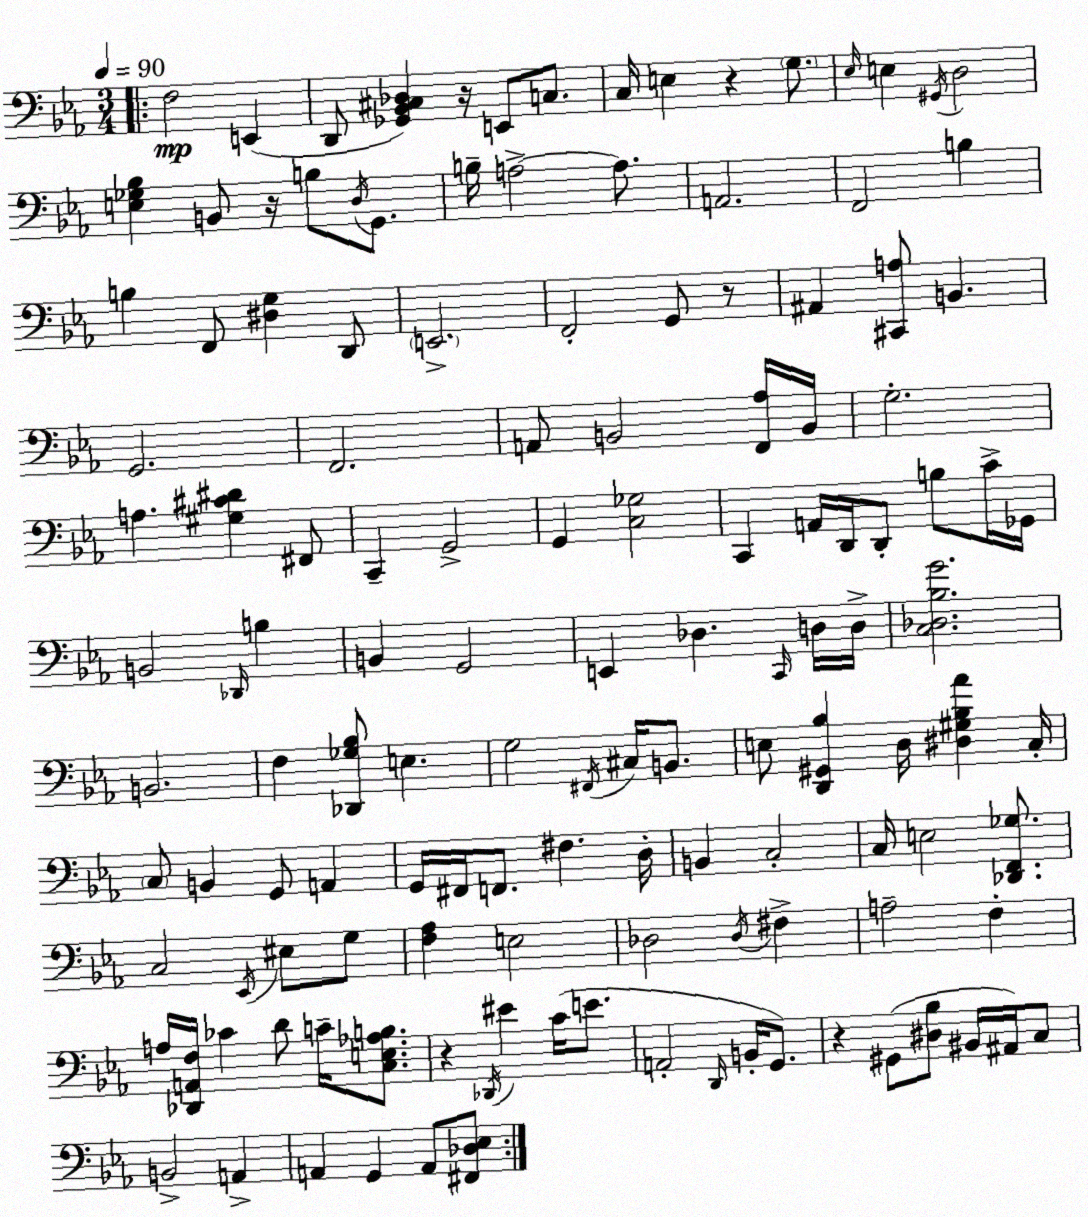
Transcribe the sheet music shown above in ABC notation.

X:1
T:
M:3/4
L:1/8
Q:1/4=90
K:Eb clef=bass
|: !mp!F,4 (=E,,2 | D,, [_G,,B,,^C,_D,]2) z/2 =E,, =C,3/2 | C,/2 =E,2 z2 G,3/2 | {E,/2} =E,2 {/^G,,/2} D,4 |
[=E,_G,B,]2 =B,, z/2 =B, {/D,/2} =G,,3/2 | !tenuto!=B,/2 !accent!=A,4- =A,3/2 | =A,,6 | F,,4 =B,2 |
=B,2 F,, [^D,G,]2 =D,, | !accent!=E,,6 | .F,,4 G,, z | ^A,,2 [^C,,=A,] =B,,3 |
G,,6 | F,,6 | =A,, =B,,4 [F,,_A,]/2 =B,,/2 | .G,6 |
=A,3 [^G,^C^D]2 ^F,, | !tenuto!C,,2 !accent!G,,4 | G,,2 [C,_G,]4 | C,,2 =A,,/2 D,,/2 .D,, =B, !accent!C/2 _G,,/2 |
=B,,4 {_D,,/2} =B,2 | =B,,2 G,,4 | =E,,2 _D,3 {C,,/2} =D,/2 !accent!=D,/2 | [C,_D,B,G]6 |
=B,,6 | F,2 [_D,,_G,B,] =E,3 | G,4 {/^F,,/2} ^C,/2 =B,,3/2 | =E, [D,,^G,,B,]2 D,/2 [^D,^G,B,A]2 .C,/2 |
C, =B,,2 G,, =A,,2 | G,,/2 ^F,,/2 =F,,3/2 ^F,3 .D,/2 | =B,,2 .C,4 | C,/2 =E,4 [_D,,F,,_G,]3/2 |
C,4 {/E,,/2} ^E, G, | [F,A,]2 =E,4 | _D,4 {/_D,/2} !accent!^F,2 | !tenuto!=A,4 .F,2 |
=A,/2 [_D,,=A,,F,]/2 _C2 =D !tenuto!=C/2 [=C,=E,_A,=B,]3/2 | z2 {/_D,,/2} ^E2 (C/2 =E3/2 | .=A,,4 {D,,/2} .=B,,/2 G,,3/2) | z2 (^G,, [^D,B,] ^B,,/2 ^A,,/2) C, |
!accent!=B,,4 !accent!=A,,2 | =A,,2 G,,2 =A,, [^F,,_D,E,] :|